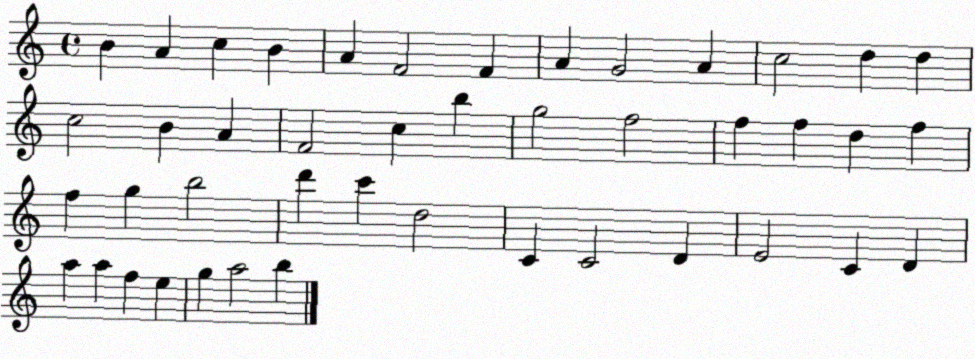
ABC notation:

X:1
T:
M:C
L:1/8
K:C
B2 A2 c2 B2 | A2 F4 F2 | A2 G4 A2 | c4 d2 d2 |
c4 B2 A2 | F4 c2 b2 | g4 f4 | f2 f2 d2 f2 |
f2 g2 b4 | d'2 c'2 d4 | C2 C4 D2 | E4 C2 D2 |
a2 a2 f2 e2 | g2 a4 b2 |]